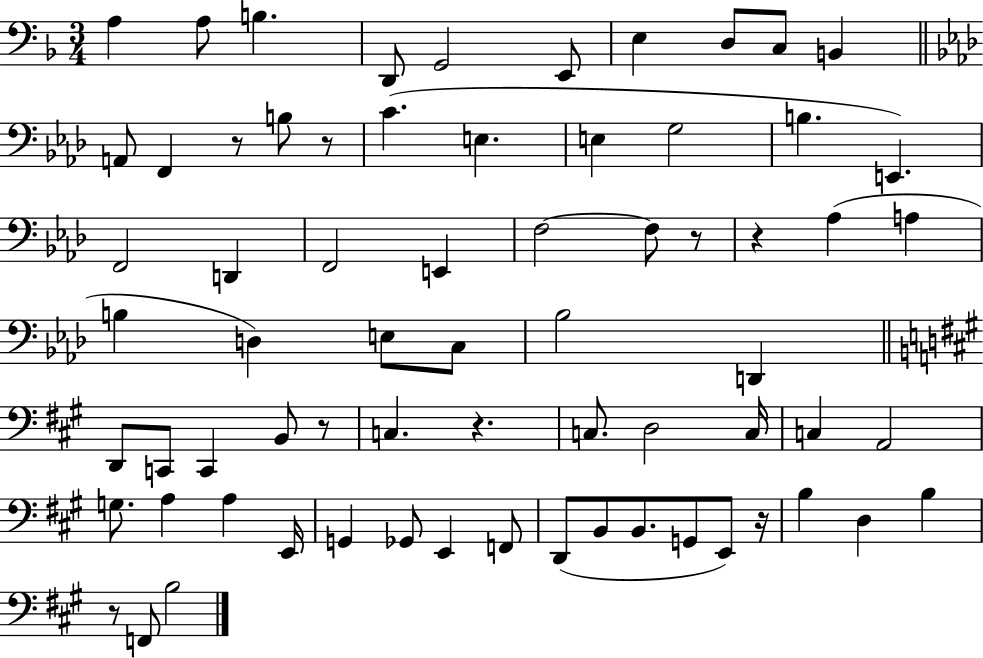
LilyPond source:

{
  \clef bass
  \numericTimeSignature
  \time 3/4
  \key f \major
  a4 a8 b4. | d,8 g,2 e,8 | e4 d8 c8 b,4 | \bar "||" \break \key f \minor a,8 f,4 r8 b8 r8 | c'4.( e4. | e4 g2 | b4. e,4.) | \break f,2 d,4 | f,2 e,4 | f2~ f8 r8 | r4 aes4( a4 | \break b4 d4) e8 c8 | bes2 d,4 | \bar "||" \break \key a \major d,8 c,8 c,4 b,8 r8 | c4. r4. | c8. d2 c16 | c4 a,2 | \break g8. a4 a4 e,16 | g,4 ges,8 e,4 f,8 | d,8( b,8 b,8. g,8 e,8) r16 | b4 d4 b4 | \break r8 f,8 b2 | \bar "|."
}